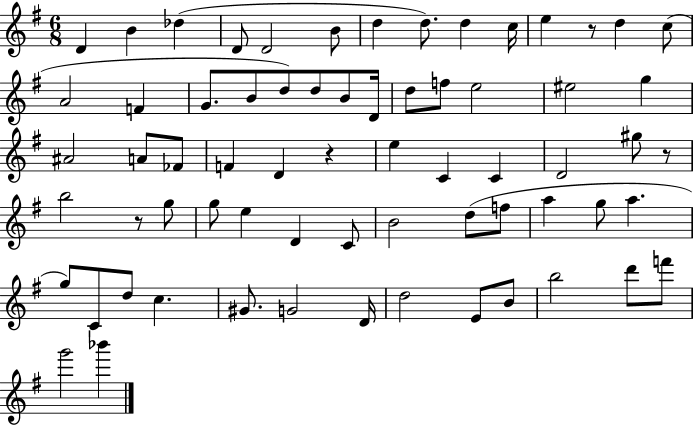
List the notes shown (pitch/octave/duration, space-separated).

D4/q B4/q Db5/q D4/e D4/h B4/e D5/q D5/e. D5/q C5/s E5/q R/e D5/q C5/e A4/h F4/q G4/e. B4/e D5/e D5/e B4/e D4/s D5/e F5/e E5/h E#5/h G5/q A#4/h A4/e Fb4/e F4/q D4/q R/q E5/q C4/q C4/q D4/h G#5/e R/e B5/h R/e G5/e G5/e E5/q D4/q C4/e B4/h D5/e F5/e A5/q G5/e A5/q. G5/e C4/e D5/e C5/q. G#4/e. G4/h D4/s D5/h E4/e B4/e B5/h D6/e F6/e G6/h Bb6/q